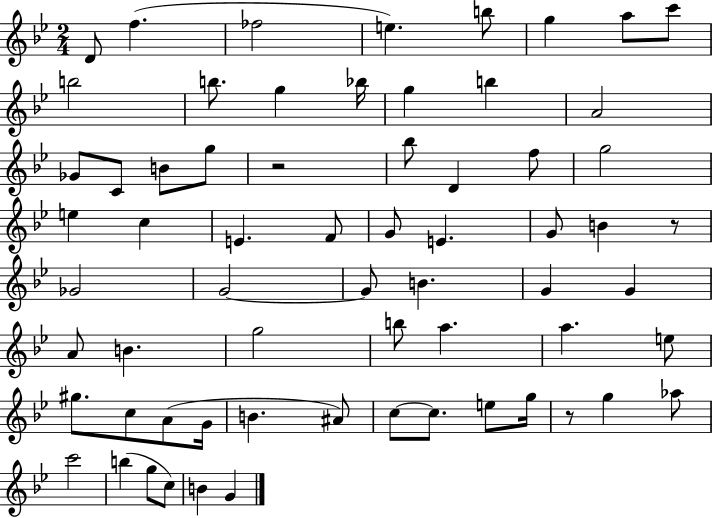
D4/e F5/q. Fb5/h E5/q. B5/e G5/q A5/e C6/e B5/h B5/e. G5/q Bb5/s G5/q B5/q A4/h Gb4/e C4/e B4/e G5/e R/h Bb5/e D4/q F5/e G5/h E5/q C5/q E4/q. F4/e G4/e E4/q. G4/e B4/q R/e Gb4/h G4/h G4/e B4/q. G4/q G4/q A4/e B4/q. G5/h B5/e A5/q. A5/q. E5/e G#5/e. C5/e A4/e G4/s B4/q. A#4/e C5/e C5/e. E5/e G5/s R/e G5/q Ab5/e C6/h B5/q G5/e C5/e B4/q G4/q